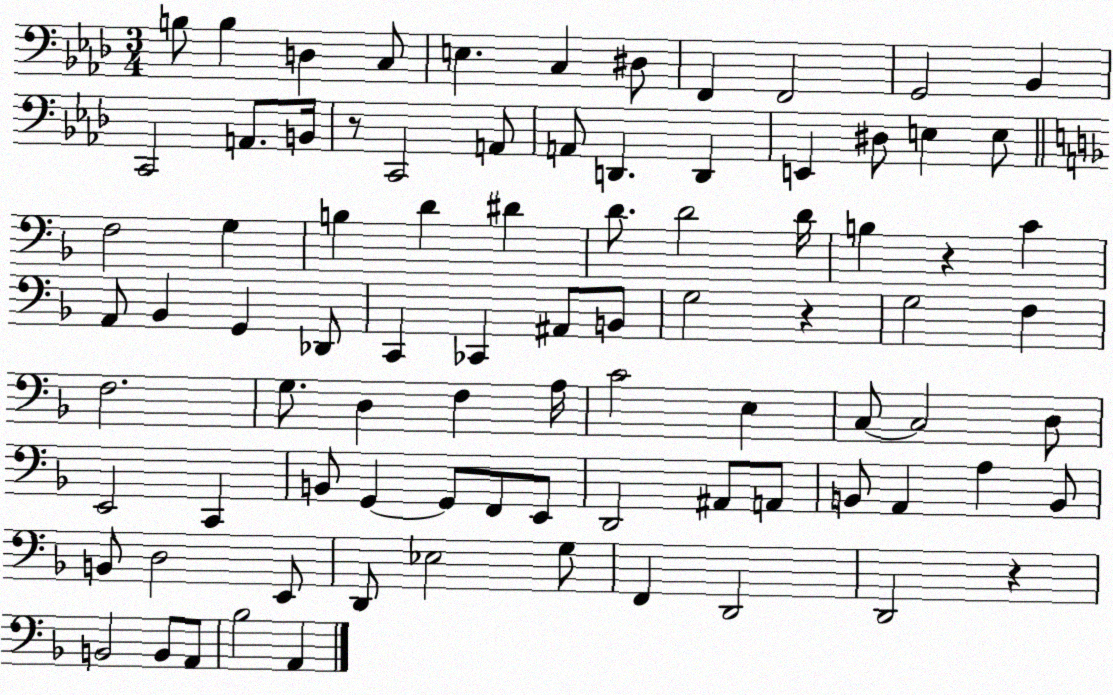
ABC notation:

X:1
T:
M:3/4
L:1/8
K:Ab clef=bass
=B, =B,2 =D,2 C, | =E,3 C,2 ^D, | F,,2 F,,4 | G,,4 B,,2 |
C,,4 =A,,3/2 =B,,/2 | z C,,4 =A,, | =A,, =D,,3 =D,,2 | =E,,2 ^D, =E,2 =E, ||
K:Dm clef=bass
F,4 G,2 | =B,2 D2 ^D2 | D3/2 D4 D/2 | =B,2 z2 C2 |
A,, B,,2 G,,2 _D,, | C,,2 _C,,2 ^A,, =B,, | G,4 z2 | G,4 F,2 |
F,6 | G,3/2 D,2 F,2 A,/2 | C4 E,2 | C,- C,4 D, |
E,,4 C,,2 | =B,, G,,2- G,, F,, E,, | D,,4 ^A,, =A,, | =B,, A,,2 A,2 =B,, |
=B,, D,4 E,, | D,, _E,4 G, | F,,2 D,,4 | D,,4 z2 |
=B,,4 =B,, A,, | B,4 A,,2 |]